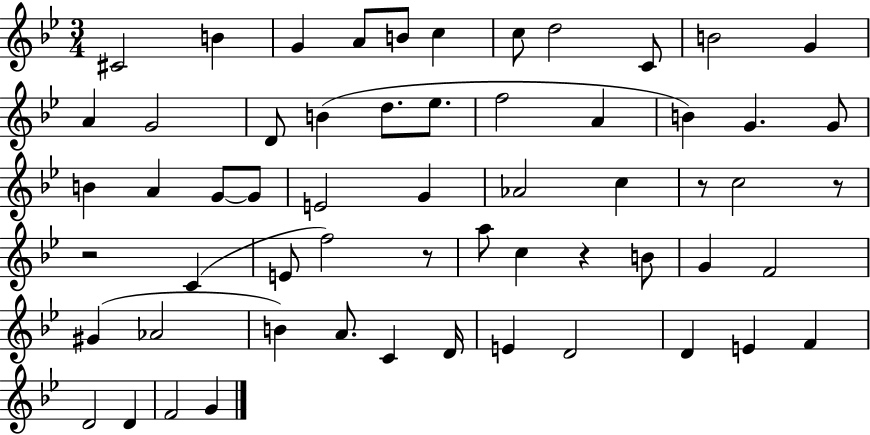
X:1
T:
M:3/4
L:1/8
K:Bb
^C4 =B2 | G2 A =B c2 | c d4 C | =B4 G2 |
A2 G4 | D (=B2 d3/2 e3/2 | f4 A2 | =B2) G3 G |
=B2 A2 G- G | =E4 G2 | _A4 c2 | z c4 z |
z4 (C2 | =E f4) z | a c2 z2 =B | G2 F4 |
(^G2 _A4 | =B2) A3/2 C2 D/2 | =E2 D4 | D2 =E2 F2 |
D4 D2 | F4 G2 |]